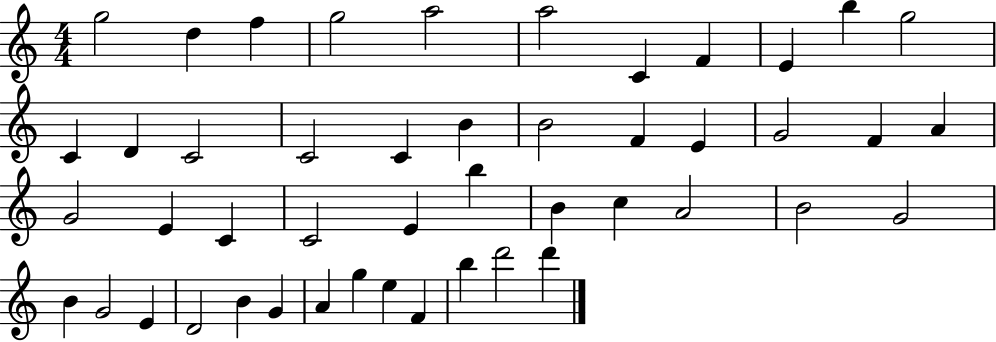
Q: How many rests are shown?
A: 0